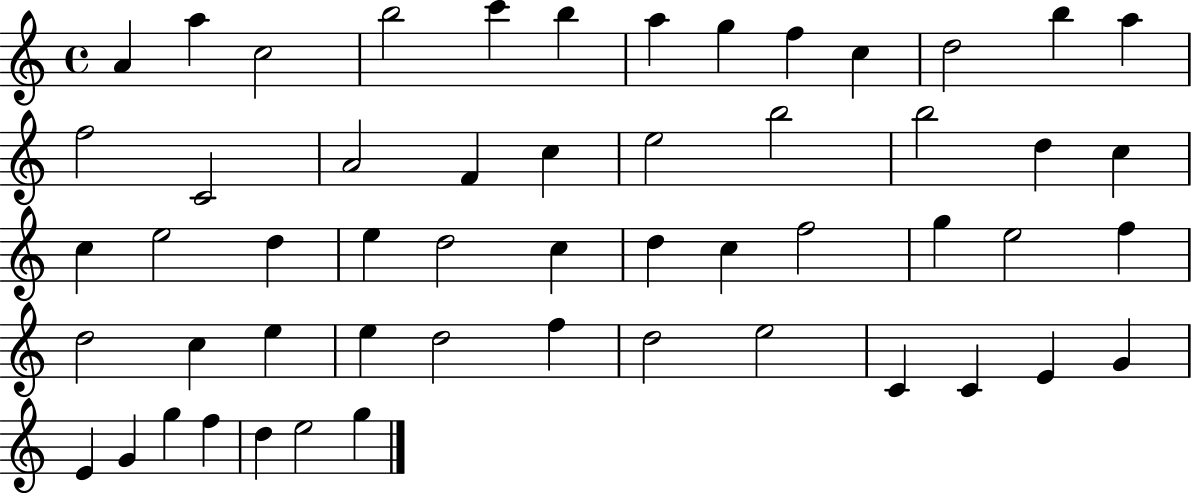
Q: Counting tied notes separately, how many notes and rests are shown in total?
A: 54